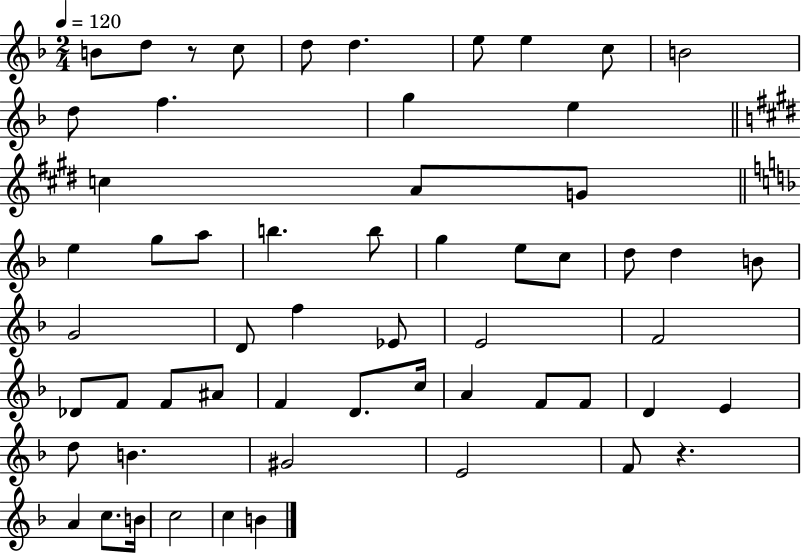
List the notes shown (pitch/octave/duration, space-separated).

B4/e D5/e R/e C5/e D5/e D5/q. E5/e E5/q C5/e B4/h D5/e F5/q. G5/q E5/q C5/q A4/e G4/e E5/q G5/e A5/e B5/q. B5/e G5/q E5/e C5/e D5/e D5/q B4/e G4/h D4/e F5/q Eb4/e E4/h F4/h Db4/e F4/e F4/e A#4/e F4/q D4/e. C5/s A4/q F4/e F4/e D4/q E4/q D5/e B4/q. G#4/h E4/h F4/e R/q. A4/q C5/e. B4/s C5/h C5/q B4/q